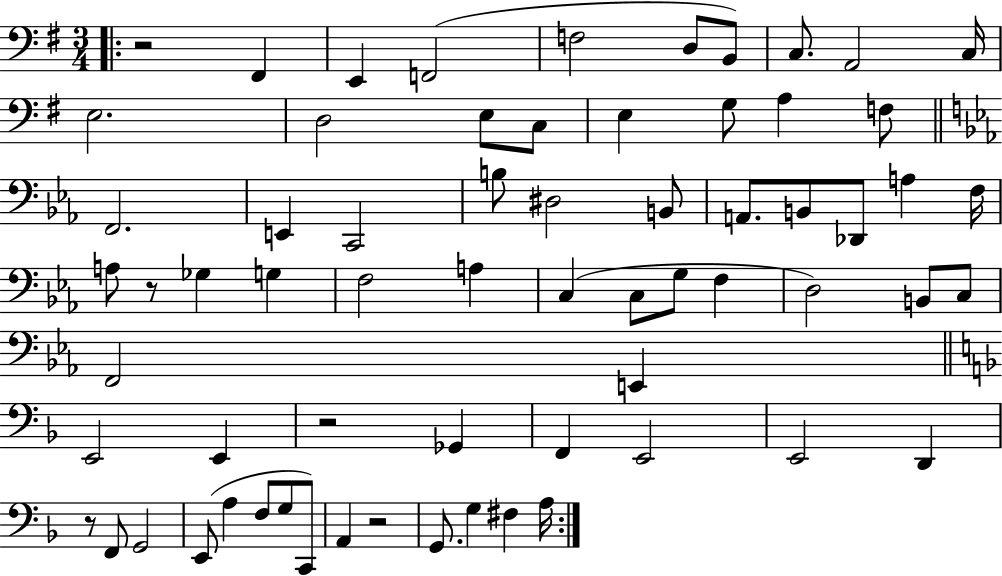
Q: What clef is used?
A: bass